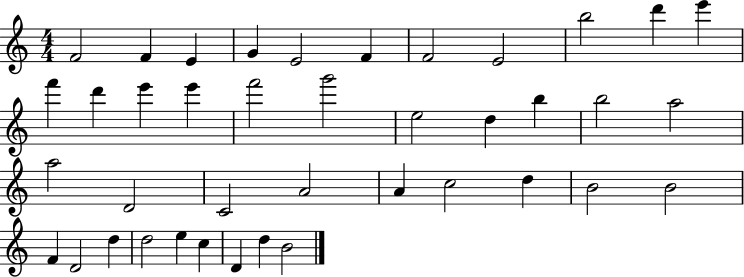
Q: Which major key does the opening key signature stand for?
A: C major